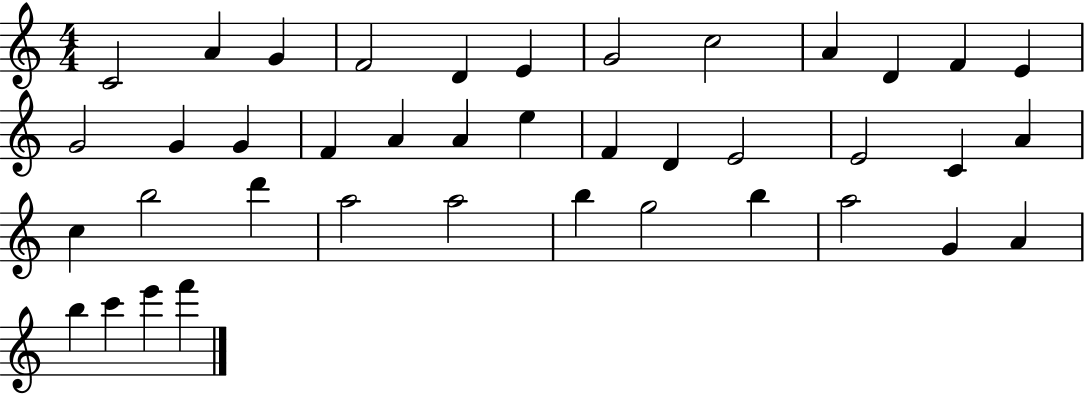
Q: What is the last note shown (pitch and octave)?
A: F6